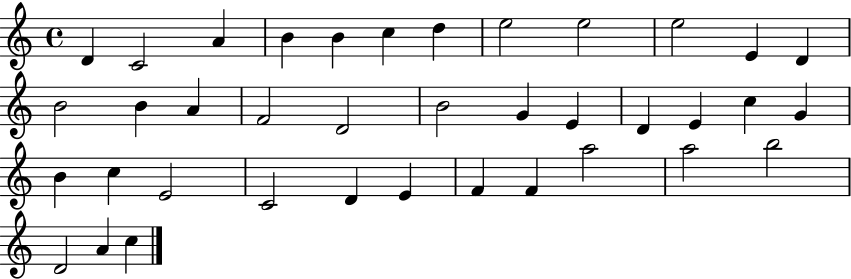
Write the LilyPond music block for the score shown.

{
  \clef treble
  \time 4/4
  \defaultTimeSignature
  \key c \major
  d'4 c'2 a'4 | b'4 b'4 c''4 d''4 | e''2 e''2 | e''2 e'4 d'4 | \break b'2 b'4 a'4 | f'2 d'2 | b'2 g'4 e'4 | d'4 e'4 c''4 g'4 | \break b'4 c''4 e'2 | c'2 d'4 e'4 | f'4 f'4 a''2 | a''2 b''2 | \break d'2 a'4 c''4 | \bar "|."
}